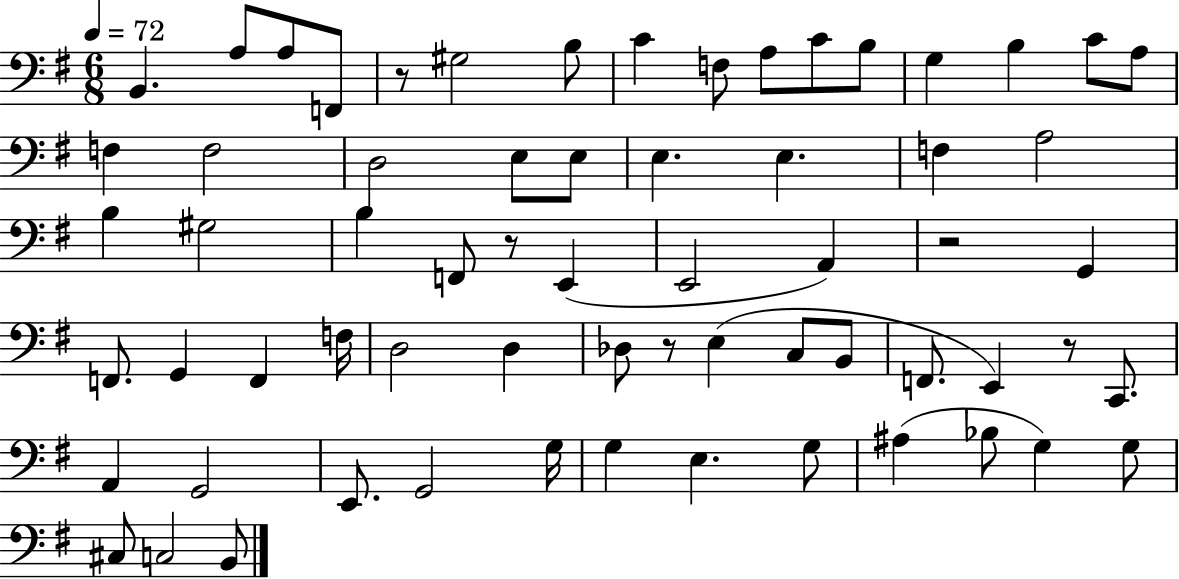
X:1
T:
M:6/8
L:1/8
Q:1/4=72
K:G clef=bass
B,,3 A, A, =F,, | z ^G,4 B, | C2 =F, A, C B, | G,2 B,2 C A, |
=F,2 =F,4 | D,4 E, E, | E,3 E,3 | =F,2 A,4 |
B,2 ^G,4 | B,2 =F,, z (E,,2 | E,,4 A,,2) | z4 G,,2 |
=F,,3/2 G,,2 =F,,2 =F,/2 | D,4 D,2 | _D, z (E,2 C, B,, | =F,,3/2 E,,2) z C,,3/2 |
A,,2 G,,4 | E,,3/2 G,,4 G,/2 | G,2 E,3 G, | (^A,2 _B, G,2) G, |
^C, =C,4 B,, |]